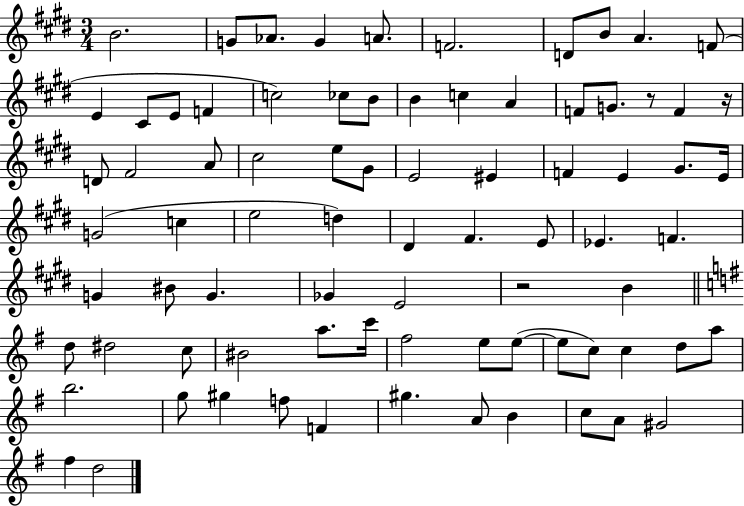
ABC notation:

X:1
T:
M:3/4
L:1/8
K:E
B6 | =G _A3/2 =G2 =A3/2 | =F6 | =D B A3 (=F |
E2 C E =F2 | =c4) _c B | B2 =c2 A2 | =F =G3/2 z =F2 z/2 |
=D F4 A | c4 e G | E4 ^E2 | =F2 E2 G3/2 E/2 |
(=G4 =c2 | e4 =d2) | D2 F3 E | _E3 =F3 |
=G2 ^B =G3 | _G2 E4 | z4 B2 ||
K:Em
d ^d4 c | ^B4 a3/2 c'/2 | f4 e (e- | e c) c2 d a |
b6 | g ^g2 =f =F2 | ^g3 A B2 | c A ^G4 |
f2 d4 |]